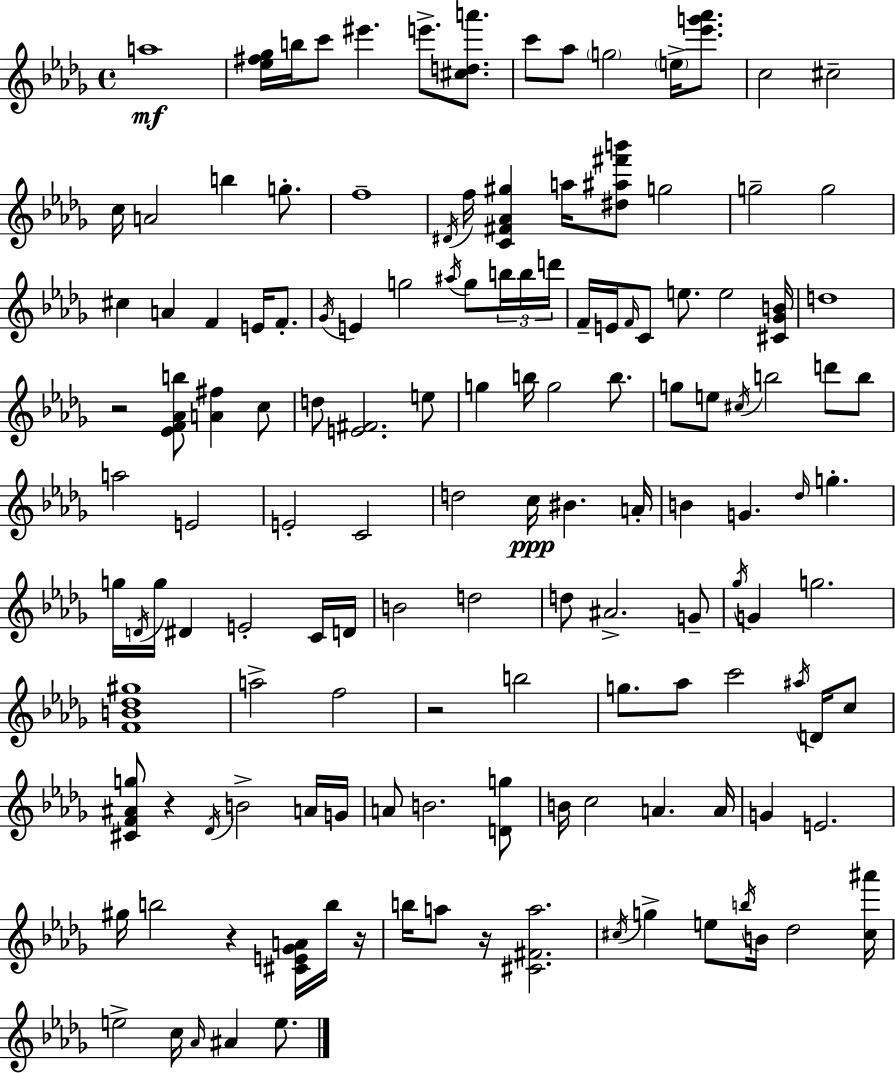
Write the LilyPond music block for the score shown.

{
  \clef treble
  \time 4/4
  \defaultTimeSignature
  \key bes \minor
  a''1\mf | <ees'' fis'' ges''>16 b''16 c'''8 eis'''4. e'''8.-> <cis'' d'' a'''>8. | c'''8 aes''8 \parenthesize g''2 \parenthesize e''16-> <ees''' g''' aes'''>8. | c''2 cis''2-- | \break c''16 a'2 b''4 g''8.-. | f''1-- | \acciaccatura { dis'16 } f''16 <c' fis' aes' gis''>4 a''16 <dis'' ais'' fis''' b'''>8 g''2 | g''2-- g''2 | \break cis''4 a'4 f'4 e'16 f'8.-. | \acciaccatura { ges'16 } e'4 g''2 \acciaccatura { ais''16 } g''8 \tuplet 3/2 { b''16 b''16 d'''16 } | f'16-- e'16 \grace { f'16 } c'8 e''8. e''2 <cis' ges' b'>16 | d''1 | \break r2 <ees' f' aes' b''>8 <a' fis''>4 c''8 | d''8 <e' fis'>2. e''8 | g''4 b''16 g''2 b''8. | g''8 e''8 \acciaccatura { cis''16 } b''2 d'''8 b''8 | \break a''2 e'2 | e'2-. c'2 | d''2 c''16\ppp bis'4. a'16-. | b'4 g'4. \grace { des''16 } g''4.-. | \break g''16 \acciaccatura { d'16 } g''16 dis'4 e'2-. c'16 d'16 | b'2 d''2 | d''8 ais'2.-> g'8-- | \acciaccatura { ges''16 } g'4 g''2. | \break <f' b' des'' gis''>1 | a''2-> f''2 | r2 b''2 | g''8. aes''8 c'''2 \acciaccatura { ais''16 } d'16 c''8 | \break <cis' f' ais' g''>8 r4 \acciaccatura { des'16 } b'2-> a'16 g'16 | a'8 b'2. <d' g''>8 | b'16 c''2 a'4. a'16 | g'4 e'2. | \break gis''16 b''2 r4 <cis' e' ges' a'>16 b''16 r16 | b''16 a''8 r16 <cis' fis' a''>2. | \acciaccatura { cis''16 } g''4-> e''8 \acciaccatura { b''16 } b'16 des''2 <cis'' ais'''>16 | e''2-> c''16 \grace { aes'16 } ais'4 e''8. | \break \bar "|."
}